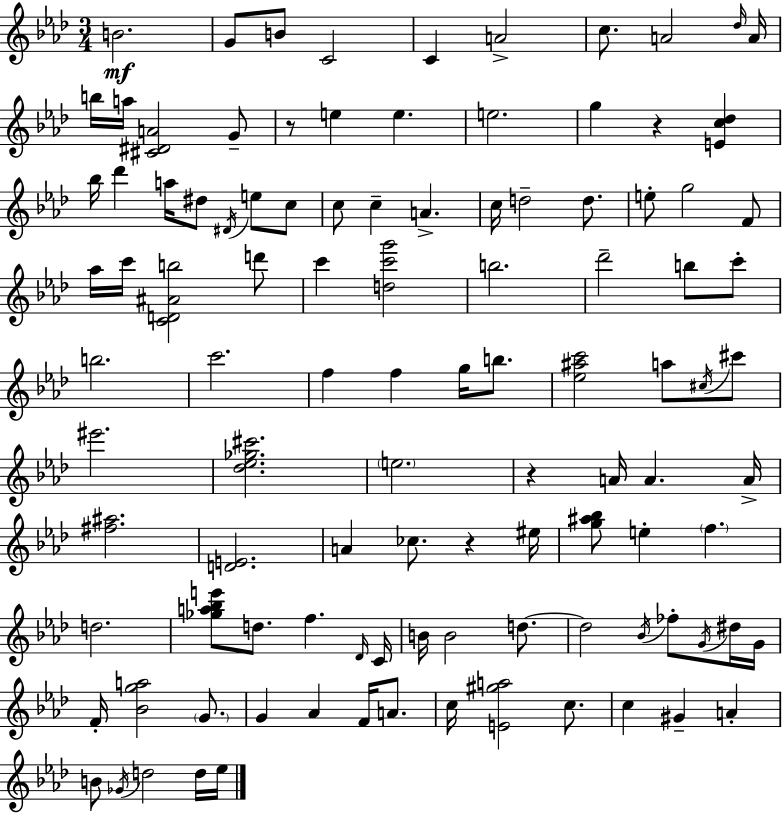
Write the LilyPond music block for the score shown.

{
  \clef treble
  \numericTimeSignature
  \time 3/4
  \key aes \major
  b'2.\mf | g'8 b'8 c'2 | c'4 a'2-> | c''8. a'2 \grace { des''16 } a'16 | \break b''16 a''16 <cis' dis' a'>2 g'8-- | r8 e''4 e''4. | e''2. | g''4 r4 <e' c'' des''>4 | \break bes''16 des'''4 a''16 dis''8 \acciaccatura { dis'16 } e''8 c''8 | c''8 c''4-- a'4.-> | c''16 d''2-- d''8. | e''8-. g''2 f'8 | \break aes''16 c'''16 <c' d' ais' b''>2 d'''8 | c'''4 <d'' c''' g'''>2 | b''2. | des'''2-- b''8 c'''8-. | \break b''2. | c'''2. | f''4 f''4 g''16 b''8. | <ees'' ais'' c'''>2 a''8 \acciaccatura { cis''16 } cis'''8 | \break eis'''2. | <des'' ees'' ges'' cis'''>2. | \parenthesize e''2. | r4 a'16 a'4. a'16-> | \break <fis'' ais''>2. | <d' e'>2. | a'4 ces''8. r4 eis''16 | <g'' ais'' bes''>8 e''4-. \parenthesize f''4. | \break d''2. | <ges'' a'' bes'' e'''>8 d''8. f''4. \grace { des'16 } c'16 | b'16 b'2 d''8.~ | d''2 \acciaccatura { bes'16 } fes''8-. \acciaccatura { g'16 } dis''16 g'16 | \break f'16-. <bes' g'' a''>2 \parenthesize g'8. | g'4 aes'4 f'16 a'8. | c''16 <e' gis'' a''>2 c''8. | c''4 gis'4-- a'4-. | \break b'8 \acciaccatura { ges'16 } d''2 d''16 ees''16 | \bar "|."
}